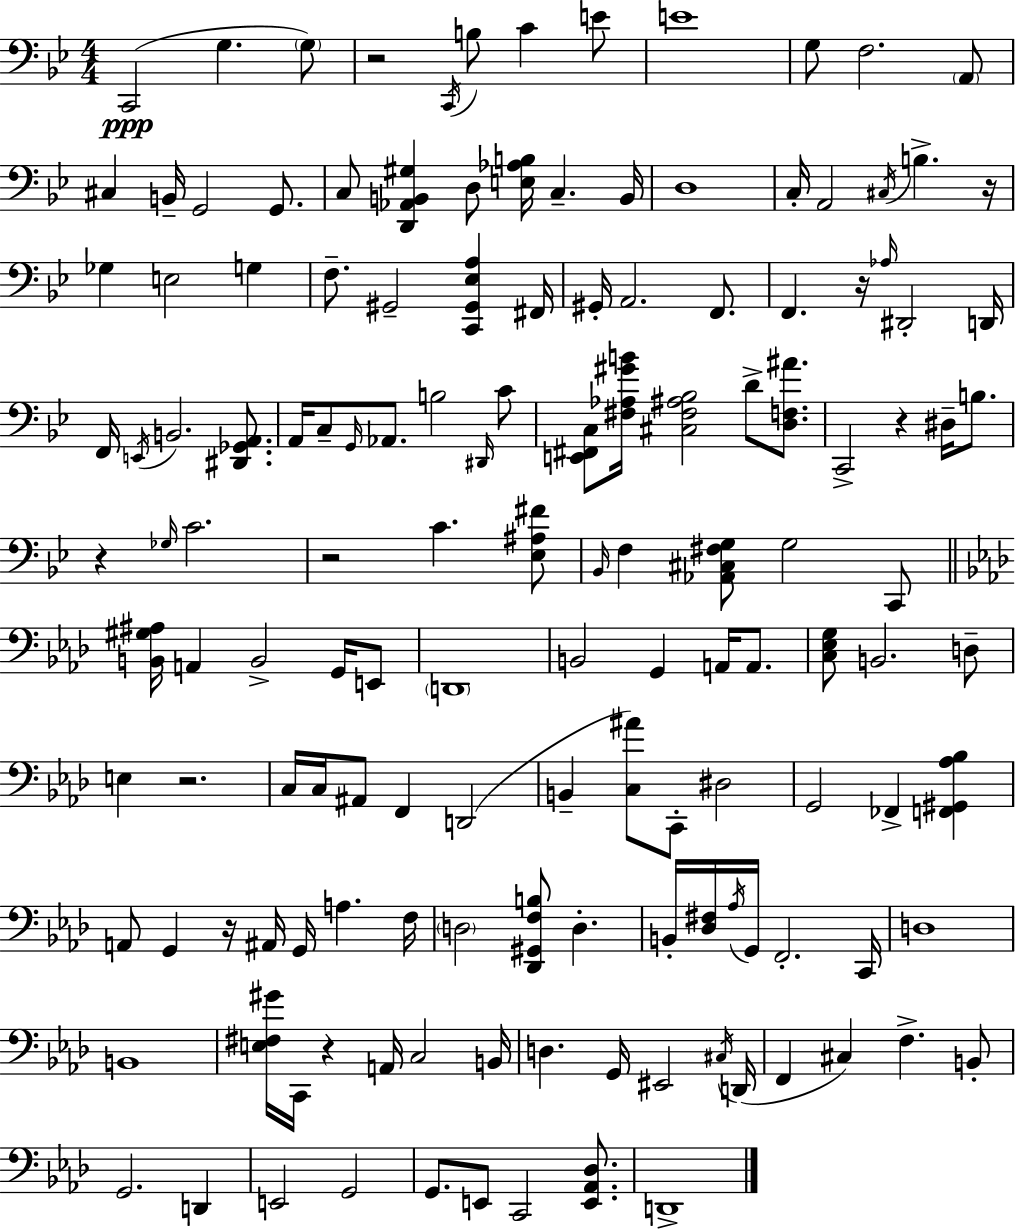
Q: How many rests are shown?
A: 9